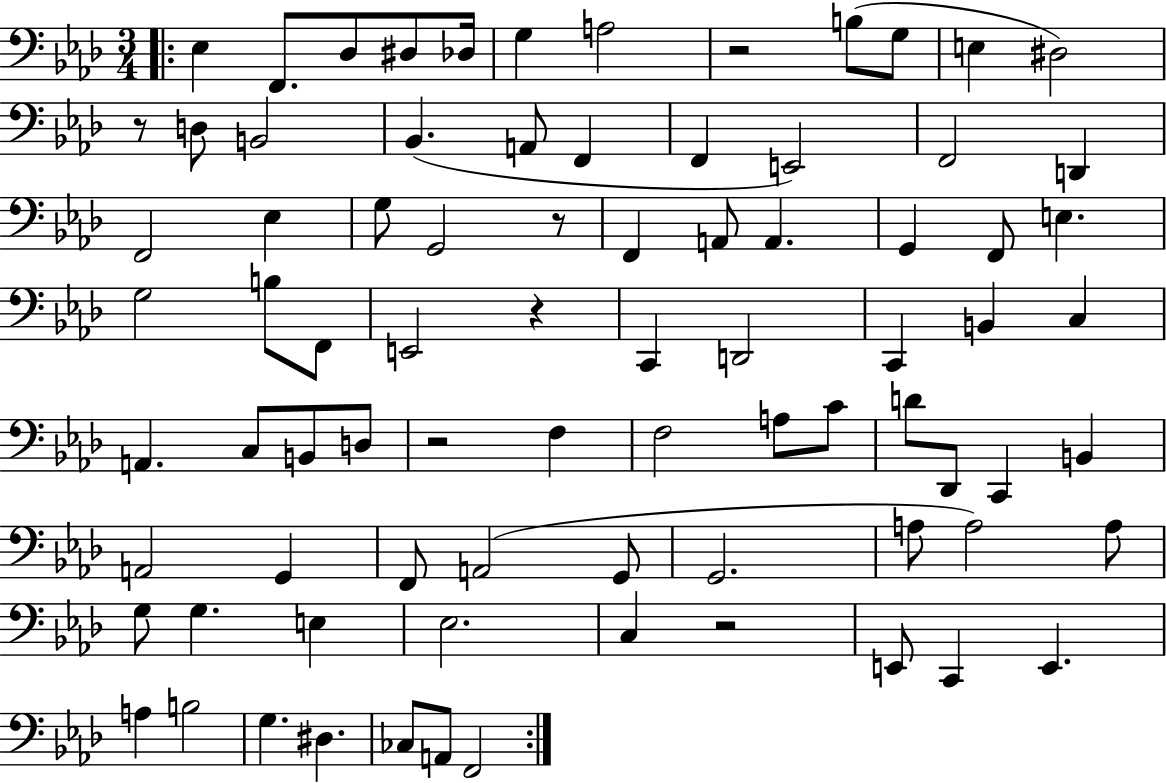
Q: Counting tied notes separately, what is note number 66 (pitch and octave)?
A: E2